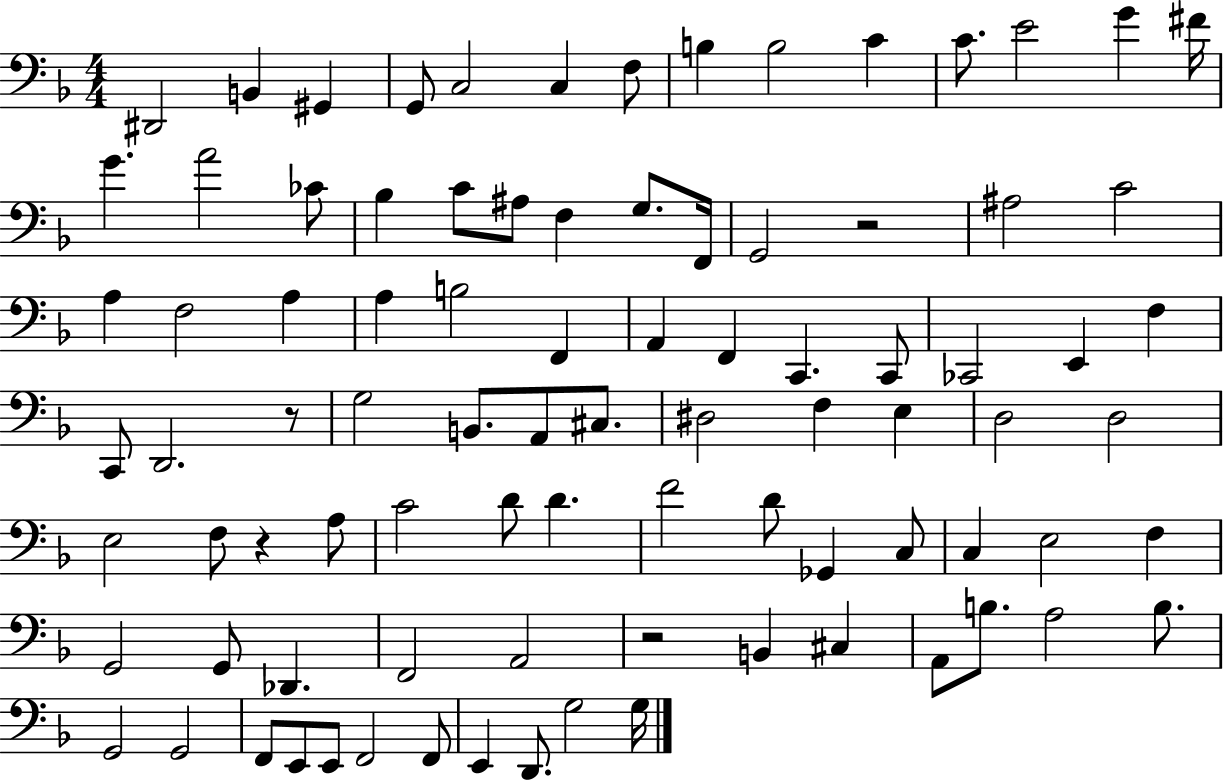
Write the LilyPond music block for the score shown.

{
  \clef bass
  \numericTimeSignature
  \time 4/4
  \key f \major
  dis,2 b,4 gis,4 | g,8 c2 c4 f8 | b4 b2 c'4 | c'8. e'2 g'4 fis'16 | \break g'4. a'2 ces'8 | bes4 c'8 ais8 f4 g8. f,16 | g,2 r2 | ais2 c'2 | \break a4 f2 a4 | a4 b2 f,4 | a,4 f,4 c,4. c,8 | ces,2 e,4 f4 | \break c,8 d,2. r8 | g2 b,8. a,8 cis8. | dis2 f4 e4 | d2 d2 | \break e2 f8 r4 a8 | c'2 d'8 d'4. | f'2 d'8 ges,4 c8 | c4 e2 f4 | \break g,2 g,8 des,4. | f,2 a,2 | r2 b,4 cis4 | a,8 b8. a2 b8. | \break g,2 g,2 | f,8 e,8 e,8 f,2 f,8 | e,4 d,8. g2 g16 | \bar "|."
}